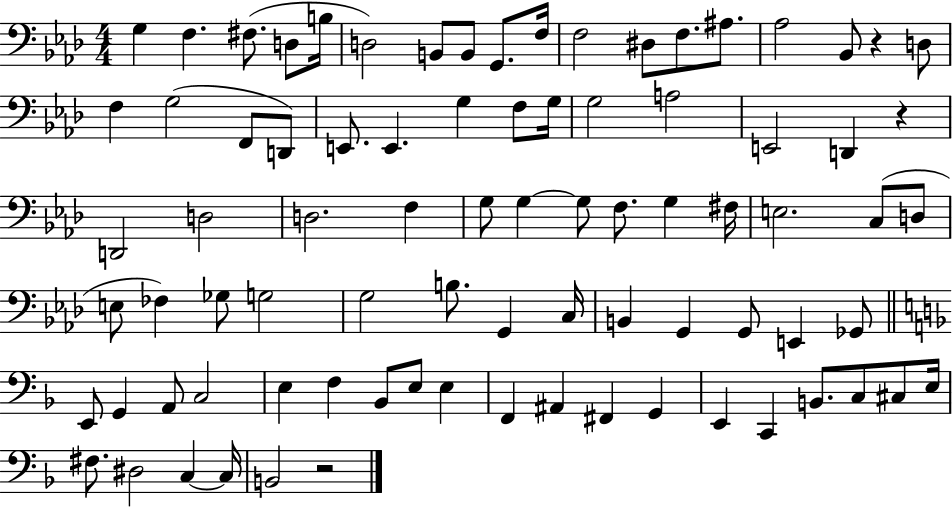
{
  \clef bass
  \numericTimeSignature
  \time 4/4
  \key aes \major
  g4 f4. fis8.( d8 b16 | d2) b,8 b,8 g,8. f16 | f2 dis8 f8. ais8. | aes2 bes,8 r4 d8 | \break f4 g2( f,8 d,8) | e,8. e,4. g4 f8 g16 | g2 a2 | e,2 d,4 r4 | \break d,2 d2 | d2. f4 | g8 g4~ g8 f8. g4 fis16 | e2. c8( d8 | \break e8 fes4) ges8 g2 | g2 b8. g,4 c16 | b,4 g,4 g,8 e,4 ges,8 | \bar "||" \break \key f \major e,8 g,4 a,8 c2 | e4 f4 bes,8 e8 e4 | f,4 ais,4 fis,4 g,4 | e,4 c,4 b,8. c8 cis8 e16 | \break fis8. dis2 c4~ c16 | b,2 r2 | \bar "|."
}